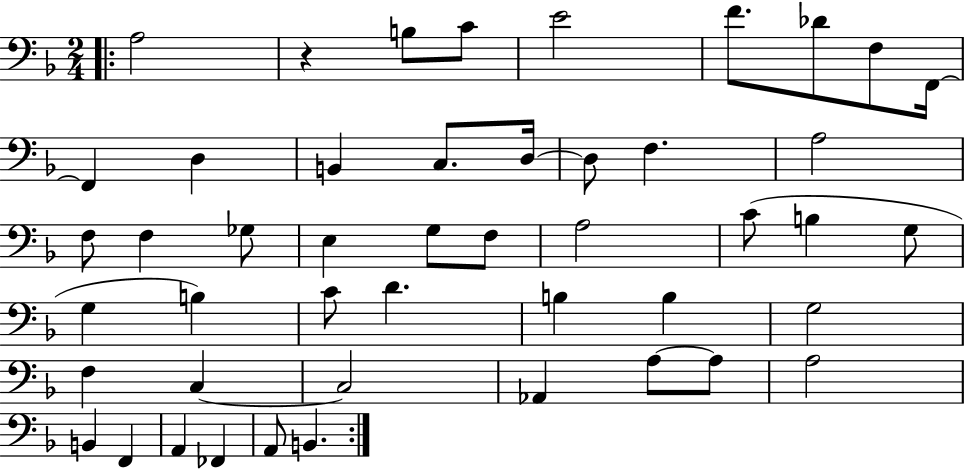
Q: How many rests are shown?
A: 1